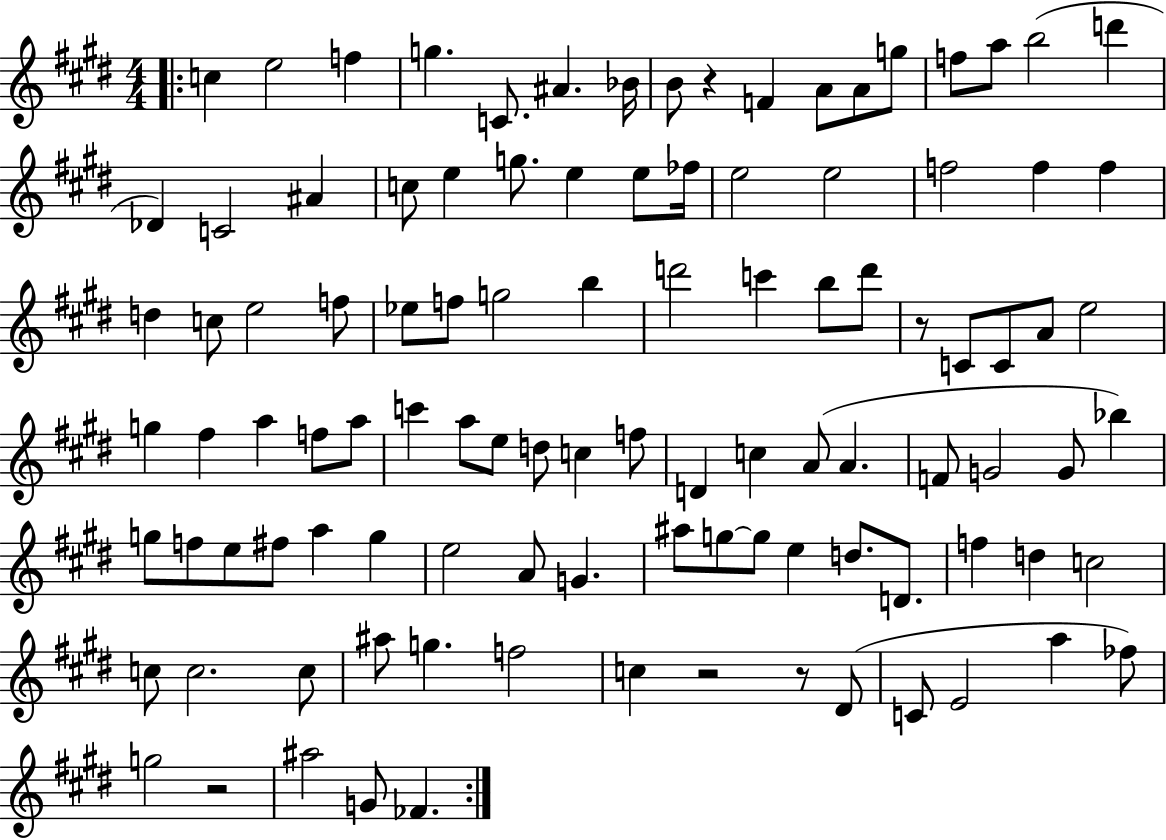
C5/q E5/h F5/q G5/q. C4/e. A#4/q. Bb4/s B4/e R/q F4/q A4/e A4/e G5/e F5/e A5/e B5/h D6/q Db4/q C4/h A#4/q C5/e E5/q G5/e. E5/q E5/e Fb5/s E5/h E5/h F5/h F5/q F5/q D5/q C5/e E5/h F5/e Eb5/e F5/e G5/h B5/q D6/h C6/q B5/e D6/e R/e C4/e C4/e A4/e E5/h G5/q F#5/q A5/q F5/e A5/e C6/q A5/e E5/e D5/e C5/q F5/e D4/q C5/q A4/e A4/q. F4/e G4/h G4/e Bb5/q G5/e F5/e E5/e F#5/e A5/q G5/q E5/h A4/e G4/q. A#5/e G5/e G5/e E5/q D5/e. D4/e. F5/q D5/q C5/h C5/e C5/h. C5/e A#5/e G5/q. F5/h C5/q R/h R/e D#4/e C4/e E4/h A5/q Fb5/e G5/h R/h A#5/h G4/e Fb4/q.